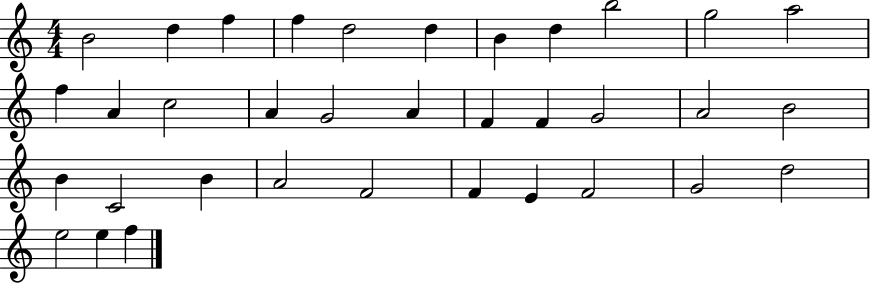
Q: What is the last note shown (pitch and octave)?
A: F5